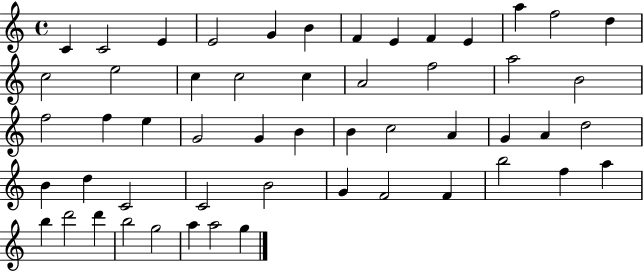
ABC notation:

X:1
T:
M:C
L:1/8
K:C
C2 C4 E2 | E4 G2 B2 | F2 E2 F2 E2 | a2 f4 d2 |
c4 e4 | c2 c4 c2 | A4 f4 | a4 B4 |
f4 f2 e2 | G4 G2 B2 | B2 c4 A2 | G2 A2 d4 |
B2 d2 C4 | C4 B4 | G2 F4 F2 | b4 f2 a2 |
b2 d'4 d'2 | b4 g4 | a2 a4 g2 |]